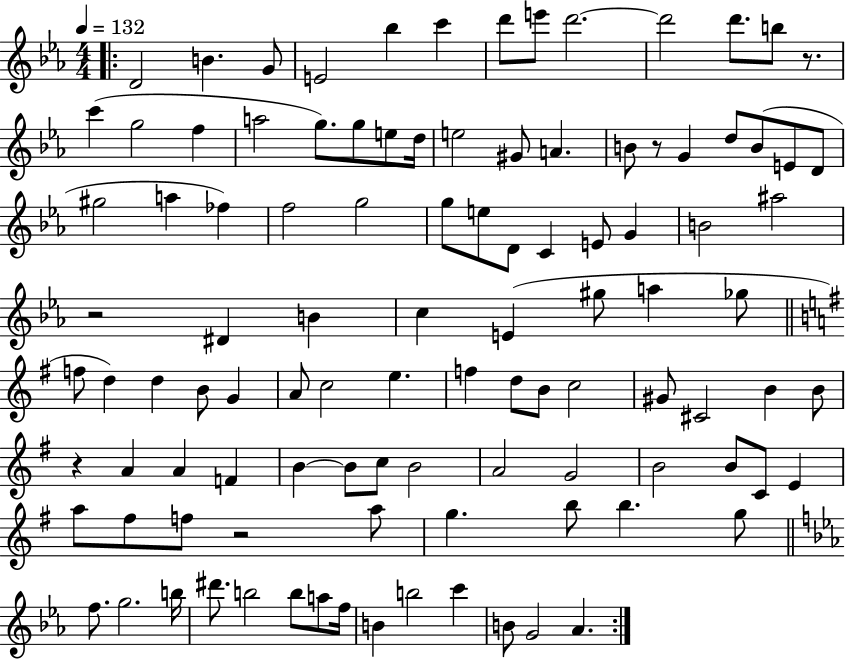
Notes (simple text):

D4/h B4/q. G4/e E4/h Bb5/q C6/q D6/e E6/e D6/h. D6/h D6/e. B5/e R/e. C6/q G5/h F5/q A5/h G5/e. G5/e E5/e D5/s E5/h G#4/e A4/q. B4/e R/e G4/q D5/e B4/e E4/e D4/e G#5/h A5/q Fb5/q F5/h G5/h G5/e E5/e D4/e C4/q E4/e G4/q B4/h A#5/h R/h D#4/q B4/q C5/q E4/q G#5/e A5/q Gb5/e F5/e D5/q D5/q B4/e G4/q A4/e C5/h E5/q. F5/q D5/e B4/e C5/h G#4/e C#4/h B4/q B4/e R/q A4/q A4/q F4/q B4/q B4/e C5/e B4/h A4/h G4/h B4/h B4/e C4/e E4/q A5/e F#5/e F5/e R/h A5/e G5/q. B5/e B5/q. G5/e F5/e. G5/h. B5/s D#6/e. B5/h B5/e A5/e F5/s B4/q B5/h C6/q B4/e G4/h Ab4/q.